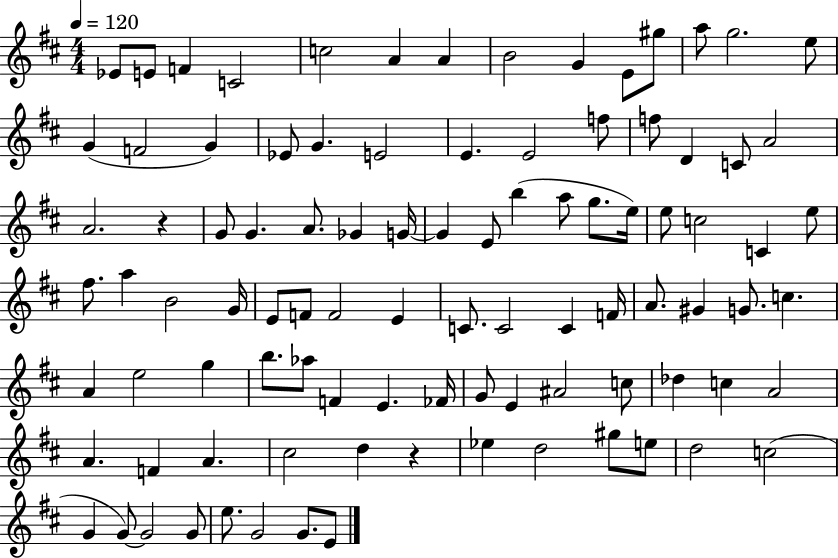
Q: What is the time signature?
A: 4/4